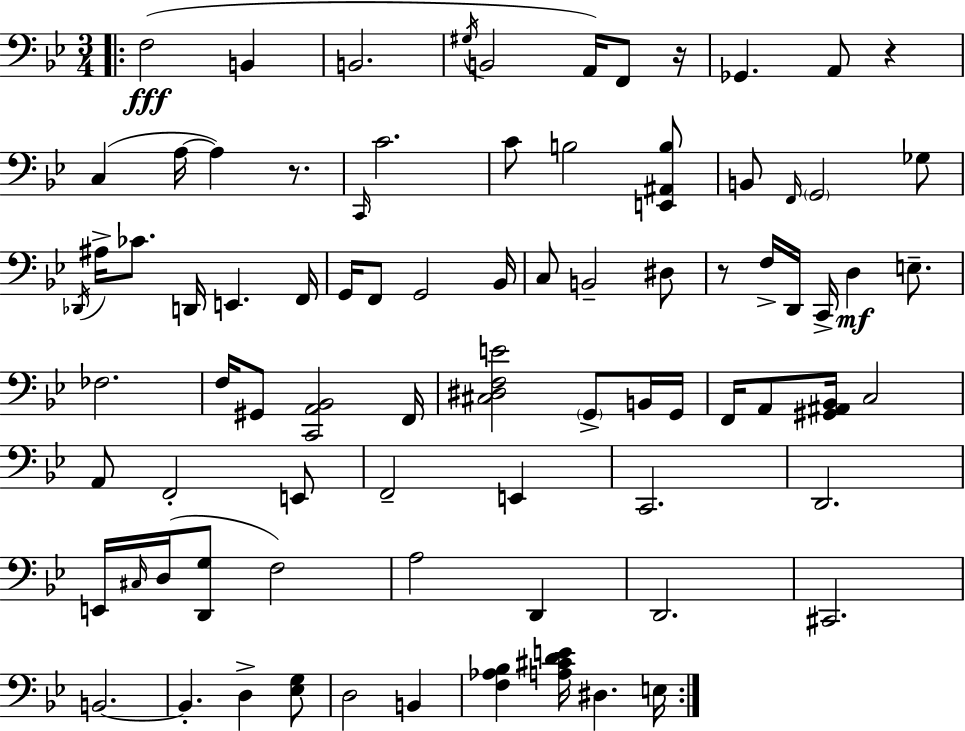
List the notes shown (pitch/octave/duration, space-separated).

F3/h B2/q B2/h. {G#3/s} B2/h A2/s F2/e R/s Gb2/q. A2/e R/q C3/q A3/s A3/q R/e. {C2/s} C4/h. C4/e B3/h [E2,A#2,B3]/e B2/e {F2/s} G2/h Gb3/e {Db2/s} A#3/s Cb4/e. D2/s E2/q. F2/s G2/s F2/e G2/h Bb2/s C3/e B2/h D#3/e R/e F3/s D2/s C2/s D3/q E3/e. Fb3/h. F3/s G#2/e [C2,A2,Bb2]/h F2/s [C#3,D#3,F3,E4]/h G2/e B2/s G2/s F2/s A2/e [G#2,A#2,Bb2]/s C3/h A2/e F2/h E2/e F2/h E2/q C2/h. D2/h. E2/s {C#3/s} D3/s [D2,G3]/e F3/h A3/h D2/q D2/h. C#2/h. B2/h. B2/q. D3/q [Eb3,G3]/e D3/h B2/q [F3,Ab3,Bb3]/q [A3,C#4,D4,E4]/s D#3/q. E3/s